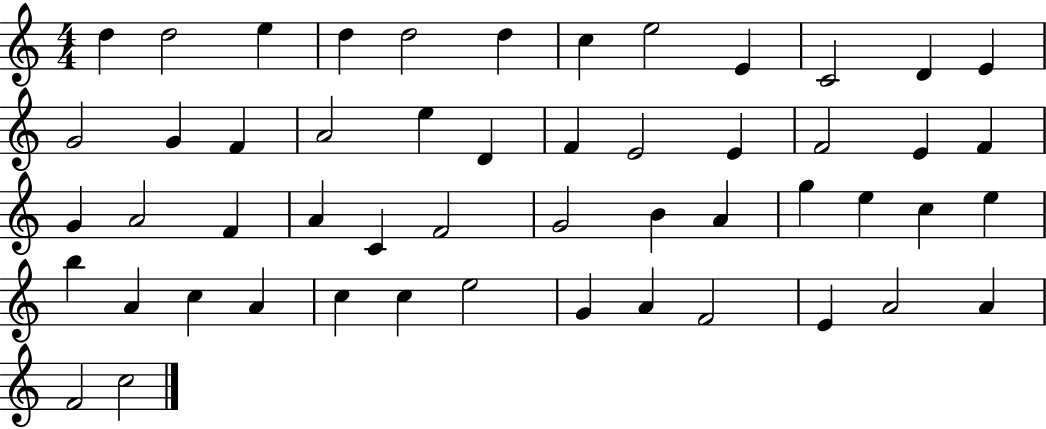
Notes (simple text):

D5/q D5/h E5/q D5/q D5/h D5/q C5/q E5/h E4/q C4/h D4/q E4/q G4/h G4/q F4/q A4/h E5/q D4/q F4/q E4/h E4/q F4/h E4/q F4/q G4/q A4/h F4/q A4/q C4/q F4/h G4/h B4/q A4/q G5/q E5/q C5/q E5/q B5/q A4/q C5/q A4/q C5/q C5/q E5/h G4/q A4/q F4/h E4/q A4/h A4/q F4/h C5/h